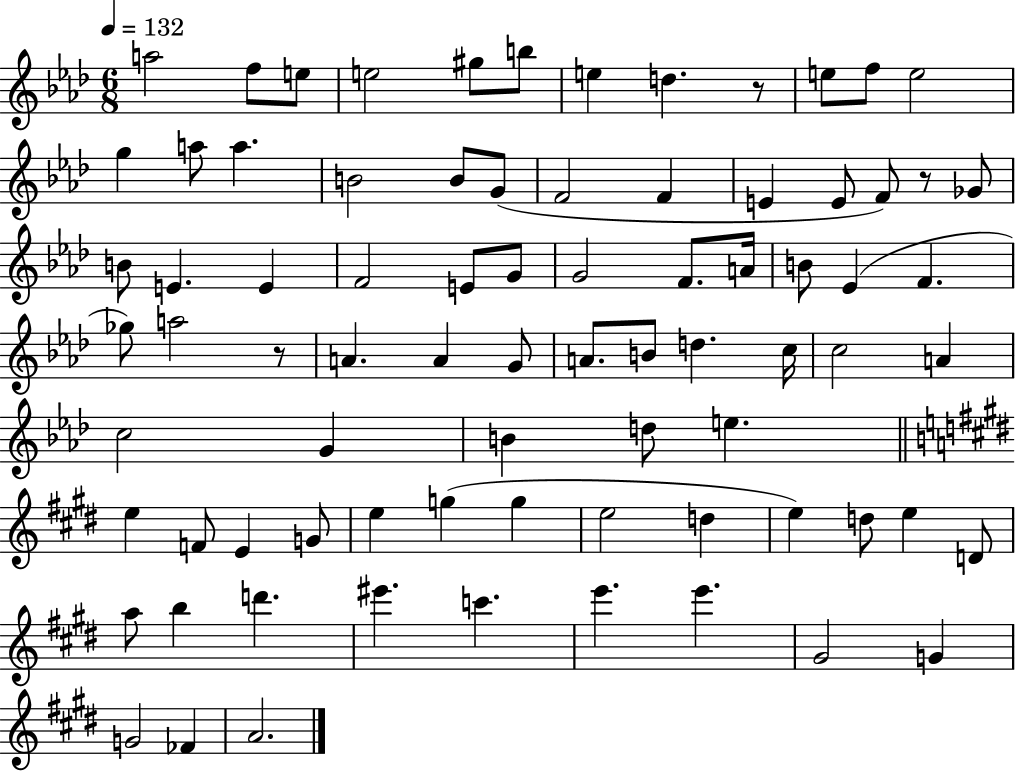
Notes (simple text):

A5/h F5/e E5/e E5/h G#5/e B5/e E5/q D5/q. R/e E5/e F5/e E5/h G5/q A5/e A5/q. B4/h B4/e G4/e F4/h F4/q E4/q E4/e F4/e R/e Gb4/e B4/e E4/q. E4/q F4/h E4/e G4/e G4/h F4/e. A4/s B4/e Eb4/q F4/q. Gb5/e A5/h R/e A4/q. A4/q G4/e A4/e. B4/e D5/q. C5/s C5/h A4/q C5/h G4/q B4/q D5/e E5/q. E5/q F4/e E4/q G4/e E5/q G5/q G5/q E5/h D5/q E5/q D5/e E5/q D4/e A5/e B5/q D6/q. E#6/q. C6/q. E6/q. E6/q. G#4/h G4/q G4/h Fb4/q A4/h.